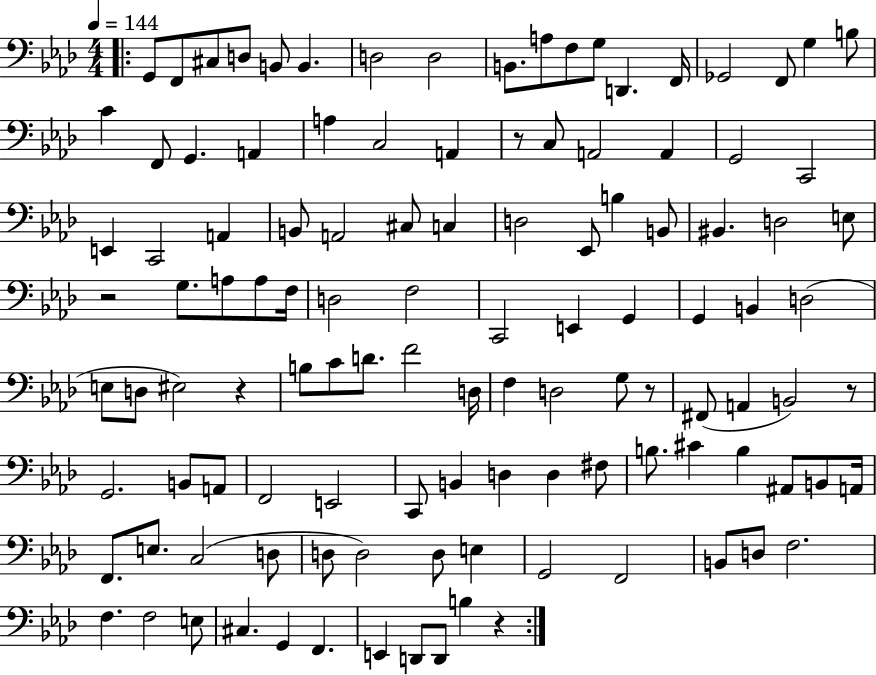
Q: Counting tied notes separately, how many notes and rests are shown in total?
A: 115